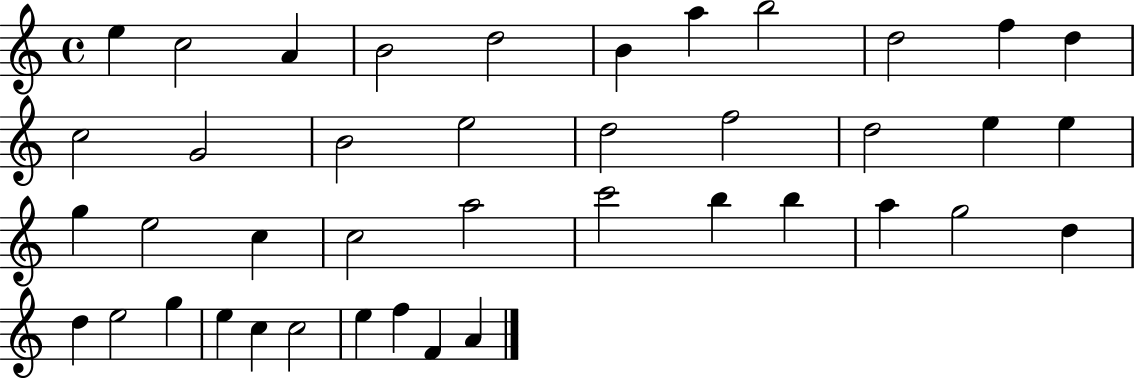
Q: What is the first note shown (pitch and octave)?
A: E5